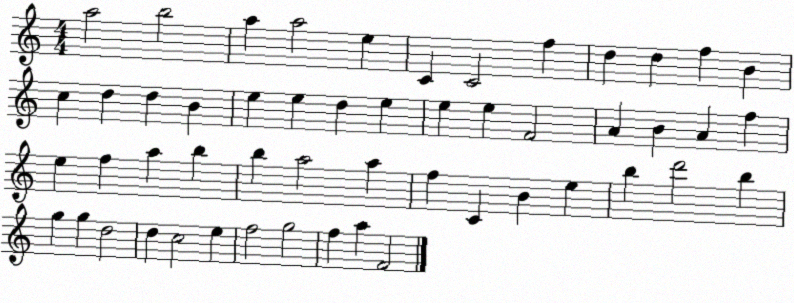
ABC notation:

X:1
T:
M:4/4
L:1/8
K:C
a4 b4 | a2 a4 e2 | C2 C4 f2 | d2 d2 f2 B2 |
c2 d2 d2 B2 | e2 e2 d2 e2 | e2 e2 F4 | A2 B2 A2 f2 |
e2 f2 a2 b2 | b2 a4 a2 | f2 C2 B2 e2 | b2 d'4 b2 |
g2 g2 d4 | d2 c4 e2 | f4 g4 | f2 a2 F4 |]